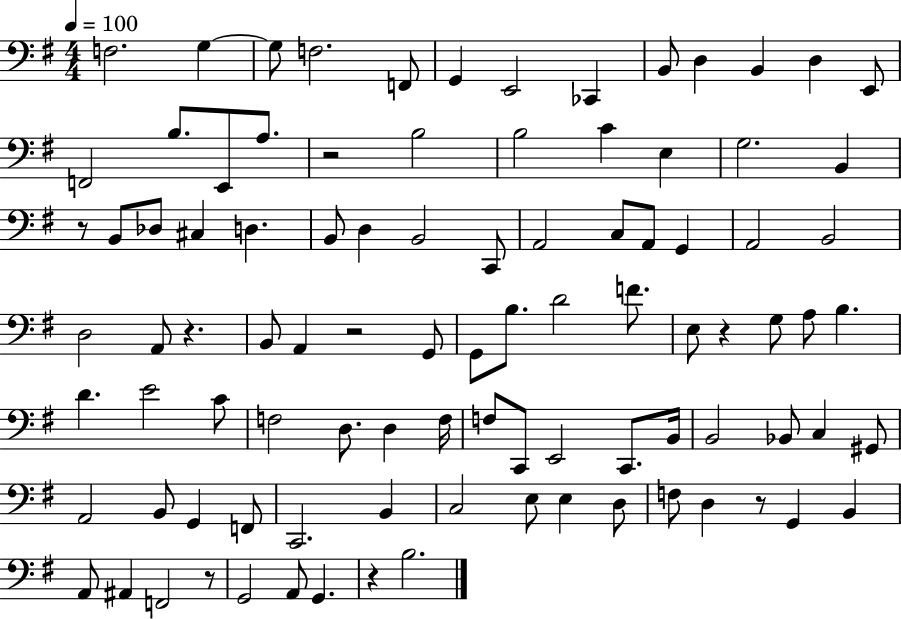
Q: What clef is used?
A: bass